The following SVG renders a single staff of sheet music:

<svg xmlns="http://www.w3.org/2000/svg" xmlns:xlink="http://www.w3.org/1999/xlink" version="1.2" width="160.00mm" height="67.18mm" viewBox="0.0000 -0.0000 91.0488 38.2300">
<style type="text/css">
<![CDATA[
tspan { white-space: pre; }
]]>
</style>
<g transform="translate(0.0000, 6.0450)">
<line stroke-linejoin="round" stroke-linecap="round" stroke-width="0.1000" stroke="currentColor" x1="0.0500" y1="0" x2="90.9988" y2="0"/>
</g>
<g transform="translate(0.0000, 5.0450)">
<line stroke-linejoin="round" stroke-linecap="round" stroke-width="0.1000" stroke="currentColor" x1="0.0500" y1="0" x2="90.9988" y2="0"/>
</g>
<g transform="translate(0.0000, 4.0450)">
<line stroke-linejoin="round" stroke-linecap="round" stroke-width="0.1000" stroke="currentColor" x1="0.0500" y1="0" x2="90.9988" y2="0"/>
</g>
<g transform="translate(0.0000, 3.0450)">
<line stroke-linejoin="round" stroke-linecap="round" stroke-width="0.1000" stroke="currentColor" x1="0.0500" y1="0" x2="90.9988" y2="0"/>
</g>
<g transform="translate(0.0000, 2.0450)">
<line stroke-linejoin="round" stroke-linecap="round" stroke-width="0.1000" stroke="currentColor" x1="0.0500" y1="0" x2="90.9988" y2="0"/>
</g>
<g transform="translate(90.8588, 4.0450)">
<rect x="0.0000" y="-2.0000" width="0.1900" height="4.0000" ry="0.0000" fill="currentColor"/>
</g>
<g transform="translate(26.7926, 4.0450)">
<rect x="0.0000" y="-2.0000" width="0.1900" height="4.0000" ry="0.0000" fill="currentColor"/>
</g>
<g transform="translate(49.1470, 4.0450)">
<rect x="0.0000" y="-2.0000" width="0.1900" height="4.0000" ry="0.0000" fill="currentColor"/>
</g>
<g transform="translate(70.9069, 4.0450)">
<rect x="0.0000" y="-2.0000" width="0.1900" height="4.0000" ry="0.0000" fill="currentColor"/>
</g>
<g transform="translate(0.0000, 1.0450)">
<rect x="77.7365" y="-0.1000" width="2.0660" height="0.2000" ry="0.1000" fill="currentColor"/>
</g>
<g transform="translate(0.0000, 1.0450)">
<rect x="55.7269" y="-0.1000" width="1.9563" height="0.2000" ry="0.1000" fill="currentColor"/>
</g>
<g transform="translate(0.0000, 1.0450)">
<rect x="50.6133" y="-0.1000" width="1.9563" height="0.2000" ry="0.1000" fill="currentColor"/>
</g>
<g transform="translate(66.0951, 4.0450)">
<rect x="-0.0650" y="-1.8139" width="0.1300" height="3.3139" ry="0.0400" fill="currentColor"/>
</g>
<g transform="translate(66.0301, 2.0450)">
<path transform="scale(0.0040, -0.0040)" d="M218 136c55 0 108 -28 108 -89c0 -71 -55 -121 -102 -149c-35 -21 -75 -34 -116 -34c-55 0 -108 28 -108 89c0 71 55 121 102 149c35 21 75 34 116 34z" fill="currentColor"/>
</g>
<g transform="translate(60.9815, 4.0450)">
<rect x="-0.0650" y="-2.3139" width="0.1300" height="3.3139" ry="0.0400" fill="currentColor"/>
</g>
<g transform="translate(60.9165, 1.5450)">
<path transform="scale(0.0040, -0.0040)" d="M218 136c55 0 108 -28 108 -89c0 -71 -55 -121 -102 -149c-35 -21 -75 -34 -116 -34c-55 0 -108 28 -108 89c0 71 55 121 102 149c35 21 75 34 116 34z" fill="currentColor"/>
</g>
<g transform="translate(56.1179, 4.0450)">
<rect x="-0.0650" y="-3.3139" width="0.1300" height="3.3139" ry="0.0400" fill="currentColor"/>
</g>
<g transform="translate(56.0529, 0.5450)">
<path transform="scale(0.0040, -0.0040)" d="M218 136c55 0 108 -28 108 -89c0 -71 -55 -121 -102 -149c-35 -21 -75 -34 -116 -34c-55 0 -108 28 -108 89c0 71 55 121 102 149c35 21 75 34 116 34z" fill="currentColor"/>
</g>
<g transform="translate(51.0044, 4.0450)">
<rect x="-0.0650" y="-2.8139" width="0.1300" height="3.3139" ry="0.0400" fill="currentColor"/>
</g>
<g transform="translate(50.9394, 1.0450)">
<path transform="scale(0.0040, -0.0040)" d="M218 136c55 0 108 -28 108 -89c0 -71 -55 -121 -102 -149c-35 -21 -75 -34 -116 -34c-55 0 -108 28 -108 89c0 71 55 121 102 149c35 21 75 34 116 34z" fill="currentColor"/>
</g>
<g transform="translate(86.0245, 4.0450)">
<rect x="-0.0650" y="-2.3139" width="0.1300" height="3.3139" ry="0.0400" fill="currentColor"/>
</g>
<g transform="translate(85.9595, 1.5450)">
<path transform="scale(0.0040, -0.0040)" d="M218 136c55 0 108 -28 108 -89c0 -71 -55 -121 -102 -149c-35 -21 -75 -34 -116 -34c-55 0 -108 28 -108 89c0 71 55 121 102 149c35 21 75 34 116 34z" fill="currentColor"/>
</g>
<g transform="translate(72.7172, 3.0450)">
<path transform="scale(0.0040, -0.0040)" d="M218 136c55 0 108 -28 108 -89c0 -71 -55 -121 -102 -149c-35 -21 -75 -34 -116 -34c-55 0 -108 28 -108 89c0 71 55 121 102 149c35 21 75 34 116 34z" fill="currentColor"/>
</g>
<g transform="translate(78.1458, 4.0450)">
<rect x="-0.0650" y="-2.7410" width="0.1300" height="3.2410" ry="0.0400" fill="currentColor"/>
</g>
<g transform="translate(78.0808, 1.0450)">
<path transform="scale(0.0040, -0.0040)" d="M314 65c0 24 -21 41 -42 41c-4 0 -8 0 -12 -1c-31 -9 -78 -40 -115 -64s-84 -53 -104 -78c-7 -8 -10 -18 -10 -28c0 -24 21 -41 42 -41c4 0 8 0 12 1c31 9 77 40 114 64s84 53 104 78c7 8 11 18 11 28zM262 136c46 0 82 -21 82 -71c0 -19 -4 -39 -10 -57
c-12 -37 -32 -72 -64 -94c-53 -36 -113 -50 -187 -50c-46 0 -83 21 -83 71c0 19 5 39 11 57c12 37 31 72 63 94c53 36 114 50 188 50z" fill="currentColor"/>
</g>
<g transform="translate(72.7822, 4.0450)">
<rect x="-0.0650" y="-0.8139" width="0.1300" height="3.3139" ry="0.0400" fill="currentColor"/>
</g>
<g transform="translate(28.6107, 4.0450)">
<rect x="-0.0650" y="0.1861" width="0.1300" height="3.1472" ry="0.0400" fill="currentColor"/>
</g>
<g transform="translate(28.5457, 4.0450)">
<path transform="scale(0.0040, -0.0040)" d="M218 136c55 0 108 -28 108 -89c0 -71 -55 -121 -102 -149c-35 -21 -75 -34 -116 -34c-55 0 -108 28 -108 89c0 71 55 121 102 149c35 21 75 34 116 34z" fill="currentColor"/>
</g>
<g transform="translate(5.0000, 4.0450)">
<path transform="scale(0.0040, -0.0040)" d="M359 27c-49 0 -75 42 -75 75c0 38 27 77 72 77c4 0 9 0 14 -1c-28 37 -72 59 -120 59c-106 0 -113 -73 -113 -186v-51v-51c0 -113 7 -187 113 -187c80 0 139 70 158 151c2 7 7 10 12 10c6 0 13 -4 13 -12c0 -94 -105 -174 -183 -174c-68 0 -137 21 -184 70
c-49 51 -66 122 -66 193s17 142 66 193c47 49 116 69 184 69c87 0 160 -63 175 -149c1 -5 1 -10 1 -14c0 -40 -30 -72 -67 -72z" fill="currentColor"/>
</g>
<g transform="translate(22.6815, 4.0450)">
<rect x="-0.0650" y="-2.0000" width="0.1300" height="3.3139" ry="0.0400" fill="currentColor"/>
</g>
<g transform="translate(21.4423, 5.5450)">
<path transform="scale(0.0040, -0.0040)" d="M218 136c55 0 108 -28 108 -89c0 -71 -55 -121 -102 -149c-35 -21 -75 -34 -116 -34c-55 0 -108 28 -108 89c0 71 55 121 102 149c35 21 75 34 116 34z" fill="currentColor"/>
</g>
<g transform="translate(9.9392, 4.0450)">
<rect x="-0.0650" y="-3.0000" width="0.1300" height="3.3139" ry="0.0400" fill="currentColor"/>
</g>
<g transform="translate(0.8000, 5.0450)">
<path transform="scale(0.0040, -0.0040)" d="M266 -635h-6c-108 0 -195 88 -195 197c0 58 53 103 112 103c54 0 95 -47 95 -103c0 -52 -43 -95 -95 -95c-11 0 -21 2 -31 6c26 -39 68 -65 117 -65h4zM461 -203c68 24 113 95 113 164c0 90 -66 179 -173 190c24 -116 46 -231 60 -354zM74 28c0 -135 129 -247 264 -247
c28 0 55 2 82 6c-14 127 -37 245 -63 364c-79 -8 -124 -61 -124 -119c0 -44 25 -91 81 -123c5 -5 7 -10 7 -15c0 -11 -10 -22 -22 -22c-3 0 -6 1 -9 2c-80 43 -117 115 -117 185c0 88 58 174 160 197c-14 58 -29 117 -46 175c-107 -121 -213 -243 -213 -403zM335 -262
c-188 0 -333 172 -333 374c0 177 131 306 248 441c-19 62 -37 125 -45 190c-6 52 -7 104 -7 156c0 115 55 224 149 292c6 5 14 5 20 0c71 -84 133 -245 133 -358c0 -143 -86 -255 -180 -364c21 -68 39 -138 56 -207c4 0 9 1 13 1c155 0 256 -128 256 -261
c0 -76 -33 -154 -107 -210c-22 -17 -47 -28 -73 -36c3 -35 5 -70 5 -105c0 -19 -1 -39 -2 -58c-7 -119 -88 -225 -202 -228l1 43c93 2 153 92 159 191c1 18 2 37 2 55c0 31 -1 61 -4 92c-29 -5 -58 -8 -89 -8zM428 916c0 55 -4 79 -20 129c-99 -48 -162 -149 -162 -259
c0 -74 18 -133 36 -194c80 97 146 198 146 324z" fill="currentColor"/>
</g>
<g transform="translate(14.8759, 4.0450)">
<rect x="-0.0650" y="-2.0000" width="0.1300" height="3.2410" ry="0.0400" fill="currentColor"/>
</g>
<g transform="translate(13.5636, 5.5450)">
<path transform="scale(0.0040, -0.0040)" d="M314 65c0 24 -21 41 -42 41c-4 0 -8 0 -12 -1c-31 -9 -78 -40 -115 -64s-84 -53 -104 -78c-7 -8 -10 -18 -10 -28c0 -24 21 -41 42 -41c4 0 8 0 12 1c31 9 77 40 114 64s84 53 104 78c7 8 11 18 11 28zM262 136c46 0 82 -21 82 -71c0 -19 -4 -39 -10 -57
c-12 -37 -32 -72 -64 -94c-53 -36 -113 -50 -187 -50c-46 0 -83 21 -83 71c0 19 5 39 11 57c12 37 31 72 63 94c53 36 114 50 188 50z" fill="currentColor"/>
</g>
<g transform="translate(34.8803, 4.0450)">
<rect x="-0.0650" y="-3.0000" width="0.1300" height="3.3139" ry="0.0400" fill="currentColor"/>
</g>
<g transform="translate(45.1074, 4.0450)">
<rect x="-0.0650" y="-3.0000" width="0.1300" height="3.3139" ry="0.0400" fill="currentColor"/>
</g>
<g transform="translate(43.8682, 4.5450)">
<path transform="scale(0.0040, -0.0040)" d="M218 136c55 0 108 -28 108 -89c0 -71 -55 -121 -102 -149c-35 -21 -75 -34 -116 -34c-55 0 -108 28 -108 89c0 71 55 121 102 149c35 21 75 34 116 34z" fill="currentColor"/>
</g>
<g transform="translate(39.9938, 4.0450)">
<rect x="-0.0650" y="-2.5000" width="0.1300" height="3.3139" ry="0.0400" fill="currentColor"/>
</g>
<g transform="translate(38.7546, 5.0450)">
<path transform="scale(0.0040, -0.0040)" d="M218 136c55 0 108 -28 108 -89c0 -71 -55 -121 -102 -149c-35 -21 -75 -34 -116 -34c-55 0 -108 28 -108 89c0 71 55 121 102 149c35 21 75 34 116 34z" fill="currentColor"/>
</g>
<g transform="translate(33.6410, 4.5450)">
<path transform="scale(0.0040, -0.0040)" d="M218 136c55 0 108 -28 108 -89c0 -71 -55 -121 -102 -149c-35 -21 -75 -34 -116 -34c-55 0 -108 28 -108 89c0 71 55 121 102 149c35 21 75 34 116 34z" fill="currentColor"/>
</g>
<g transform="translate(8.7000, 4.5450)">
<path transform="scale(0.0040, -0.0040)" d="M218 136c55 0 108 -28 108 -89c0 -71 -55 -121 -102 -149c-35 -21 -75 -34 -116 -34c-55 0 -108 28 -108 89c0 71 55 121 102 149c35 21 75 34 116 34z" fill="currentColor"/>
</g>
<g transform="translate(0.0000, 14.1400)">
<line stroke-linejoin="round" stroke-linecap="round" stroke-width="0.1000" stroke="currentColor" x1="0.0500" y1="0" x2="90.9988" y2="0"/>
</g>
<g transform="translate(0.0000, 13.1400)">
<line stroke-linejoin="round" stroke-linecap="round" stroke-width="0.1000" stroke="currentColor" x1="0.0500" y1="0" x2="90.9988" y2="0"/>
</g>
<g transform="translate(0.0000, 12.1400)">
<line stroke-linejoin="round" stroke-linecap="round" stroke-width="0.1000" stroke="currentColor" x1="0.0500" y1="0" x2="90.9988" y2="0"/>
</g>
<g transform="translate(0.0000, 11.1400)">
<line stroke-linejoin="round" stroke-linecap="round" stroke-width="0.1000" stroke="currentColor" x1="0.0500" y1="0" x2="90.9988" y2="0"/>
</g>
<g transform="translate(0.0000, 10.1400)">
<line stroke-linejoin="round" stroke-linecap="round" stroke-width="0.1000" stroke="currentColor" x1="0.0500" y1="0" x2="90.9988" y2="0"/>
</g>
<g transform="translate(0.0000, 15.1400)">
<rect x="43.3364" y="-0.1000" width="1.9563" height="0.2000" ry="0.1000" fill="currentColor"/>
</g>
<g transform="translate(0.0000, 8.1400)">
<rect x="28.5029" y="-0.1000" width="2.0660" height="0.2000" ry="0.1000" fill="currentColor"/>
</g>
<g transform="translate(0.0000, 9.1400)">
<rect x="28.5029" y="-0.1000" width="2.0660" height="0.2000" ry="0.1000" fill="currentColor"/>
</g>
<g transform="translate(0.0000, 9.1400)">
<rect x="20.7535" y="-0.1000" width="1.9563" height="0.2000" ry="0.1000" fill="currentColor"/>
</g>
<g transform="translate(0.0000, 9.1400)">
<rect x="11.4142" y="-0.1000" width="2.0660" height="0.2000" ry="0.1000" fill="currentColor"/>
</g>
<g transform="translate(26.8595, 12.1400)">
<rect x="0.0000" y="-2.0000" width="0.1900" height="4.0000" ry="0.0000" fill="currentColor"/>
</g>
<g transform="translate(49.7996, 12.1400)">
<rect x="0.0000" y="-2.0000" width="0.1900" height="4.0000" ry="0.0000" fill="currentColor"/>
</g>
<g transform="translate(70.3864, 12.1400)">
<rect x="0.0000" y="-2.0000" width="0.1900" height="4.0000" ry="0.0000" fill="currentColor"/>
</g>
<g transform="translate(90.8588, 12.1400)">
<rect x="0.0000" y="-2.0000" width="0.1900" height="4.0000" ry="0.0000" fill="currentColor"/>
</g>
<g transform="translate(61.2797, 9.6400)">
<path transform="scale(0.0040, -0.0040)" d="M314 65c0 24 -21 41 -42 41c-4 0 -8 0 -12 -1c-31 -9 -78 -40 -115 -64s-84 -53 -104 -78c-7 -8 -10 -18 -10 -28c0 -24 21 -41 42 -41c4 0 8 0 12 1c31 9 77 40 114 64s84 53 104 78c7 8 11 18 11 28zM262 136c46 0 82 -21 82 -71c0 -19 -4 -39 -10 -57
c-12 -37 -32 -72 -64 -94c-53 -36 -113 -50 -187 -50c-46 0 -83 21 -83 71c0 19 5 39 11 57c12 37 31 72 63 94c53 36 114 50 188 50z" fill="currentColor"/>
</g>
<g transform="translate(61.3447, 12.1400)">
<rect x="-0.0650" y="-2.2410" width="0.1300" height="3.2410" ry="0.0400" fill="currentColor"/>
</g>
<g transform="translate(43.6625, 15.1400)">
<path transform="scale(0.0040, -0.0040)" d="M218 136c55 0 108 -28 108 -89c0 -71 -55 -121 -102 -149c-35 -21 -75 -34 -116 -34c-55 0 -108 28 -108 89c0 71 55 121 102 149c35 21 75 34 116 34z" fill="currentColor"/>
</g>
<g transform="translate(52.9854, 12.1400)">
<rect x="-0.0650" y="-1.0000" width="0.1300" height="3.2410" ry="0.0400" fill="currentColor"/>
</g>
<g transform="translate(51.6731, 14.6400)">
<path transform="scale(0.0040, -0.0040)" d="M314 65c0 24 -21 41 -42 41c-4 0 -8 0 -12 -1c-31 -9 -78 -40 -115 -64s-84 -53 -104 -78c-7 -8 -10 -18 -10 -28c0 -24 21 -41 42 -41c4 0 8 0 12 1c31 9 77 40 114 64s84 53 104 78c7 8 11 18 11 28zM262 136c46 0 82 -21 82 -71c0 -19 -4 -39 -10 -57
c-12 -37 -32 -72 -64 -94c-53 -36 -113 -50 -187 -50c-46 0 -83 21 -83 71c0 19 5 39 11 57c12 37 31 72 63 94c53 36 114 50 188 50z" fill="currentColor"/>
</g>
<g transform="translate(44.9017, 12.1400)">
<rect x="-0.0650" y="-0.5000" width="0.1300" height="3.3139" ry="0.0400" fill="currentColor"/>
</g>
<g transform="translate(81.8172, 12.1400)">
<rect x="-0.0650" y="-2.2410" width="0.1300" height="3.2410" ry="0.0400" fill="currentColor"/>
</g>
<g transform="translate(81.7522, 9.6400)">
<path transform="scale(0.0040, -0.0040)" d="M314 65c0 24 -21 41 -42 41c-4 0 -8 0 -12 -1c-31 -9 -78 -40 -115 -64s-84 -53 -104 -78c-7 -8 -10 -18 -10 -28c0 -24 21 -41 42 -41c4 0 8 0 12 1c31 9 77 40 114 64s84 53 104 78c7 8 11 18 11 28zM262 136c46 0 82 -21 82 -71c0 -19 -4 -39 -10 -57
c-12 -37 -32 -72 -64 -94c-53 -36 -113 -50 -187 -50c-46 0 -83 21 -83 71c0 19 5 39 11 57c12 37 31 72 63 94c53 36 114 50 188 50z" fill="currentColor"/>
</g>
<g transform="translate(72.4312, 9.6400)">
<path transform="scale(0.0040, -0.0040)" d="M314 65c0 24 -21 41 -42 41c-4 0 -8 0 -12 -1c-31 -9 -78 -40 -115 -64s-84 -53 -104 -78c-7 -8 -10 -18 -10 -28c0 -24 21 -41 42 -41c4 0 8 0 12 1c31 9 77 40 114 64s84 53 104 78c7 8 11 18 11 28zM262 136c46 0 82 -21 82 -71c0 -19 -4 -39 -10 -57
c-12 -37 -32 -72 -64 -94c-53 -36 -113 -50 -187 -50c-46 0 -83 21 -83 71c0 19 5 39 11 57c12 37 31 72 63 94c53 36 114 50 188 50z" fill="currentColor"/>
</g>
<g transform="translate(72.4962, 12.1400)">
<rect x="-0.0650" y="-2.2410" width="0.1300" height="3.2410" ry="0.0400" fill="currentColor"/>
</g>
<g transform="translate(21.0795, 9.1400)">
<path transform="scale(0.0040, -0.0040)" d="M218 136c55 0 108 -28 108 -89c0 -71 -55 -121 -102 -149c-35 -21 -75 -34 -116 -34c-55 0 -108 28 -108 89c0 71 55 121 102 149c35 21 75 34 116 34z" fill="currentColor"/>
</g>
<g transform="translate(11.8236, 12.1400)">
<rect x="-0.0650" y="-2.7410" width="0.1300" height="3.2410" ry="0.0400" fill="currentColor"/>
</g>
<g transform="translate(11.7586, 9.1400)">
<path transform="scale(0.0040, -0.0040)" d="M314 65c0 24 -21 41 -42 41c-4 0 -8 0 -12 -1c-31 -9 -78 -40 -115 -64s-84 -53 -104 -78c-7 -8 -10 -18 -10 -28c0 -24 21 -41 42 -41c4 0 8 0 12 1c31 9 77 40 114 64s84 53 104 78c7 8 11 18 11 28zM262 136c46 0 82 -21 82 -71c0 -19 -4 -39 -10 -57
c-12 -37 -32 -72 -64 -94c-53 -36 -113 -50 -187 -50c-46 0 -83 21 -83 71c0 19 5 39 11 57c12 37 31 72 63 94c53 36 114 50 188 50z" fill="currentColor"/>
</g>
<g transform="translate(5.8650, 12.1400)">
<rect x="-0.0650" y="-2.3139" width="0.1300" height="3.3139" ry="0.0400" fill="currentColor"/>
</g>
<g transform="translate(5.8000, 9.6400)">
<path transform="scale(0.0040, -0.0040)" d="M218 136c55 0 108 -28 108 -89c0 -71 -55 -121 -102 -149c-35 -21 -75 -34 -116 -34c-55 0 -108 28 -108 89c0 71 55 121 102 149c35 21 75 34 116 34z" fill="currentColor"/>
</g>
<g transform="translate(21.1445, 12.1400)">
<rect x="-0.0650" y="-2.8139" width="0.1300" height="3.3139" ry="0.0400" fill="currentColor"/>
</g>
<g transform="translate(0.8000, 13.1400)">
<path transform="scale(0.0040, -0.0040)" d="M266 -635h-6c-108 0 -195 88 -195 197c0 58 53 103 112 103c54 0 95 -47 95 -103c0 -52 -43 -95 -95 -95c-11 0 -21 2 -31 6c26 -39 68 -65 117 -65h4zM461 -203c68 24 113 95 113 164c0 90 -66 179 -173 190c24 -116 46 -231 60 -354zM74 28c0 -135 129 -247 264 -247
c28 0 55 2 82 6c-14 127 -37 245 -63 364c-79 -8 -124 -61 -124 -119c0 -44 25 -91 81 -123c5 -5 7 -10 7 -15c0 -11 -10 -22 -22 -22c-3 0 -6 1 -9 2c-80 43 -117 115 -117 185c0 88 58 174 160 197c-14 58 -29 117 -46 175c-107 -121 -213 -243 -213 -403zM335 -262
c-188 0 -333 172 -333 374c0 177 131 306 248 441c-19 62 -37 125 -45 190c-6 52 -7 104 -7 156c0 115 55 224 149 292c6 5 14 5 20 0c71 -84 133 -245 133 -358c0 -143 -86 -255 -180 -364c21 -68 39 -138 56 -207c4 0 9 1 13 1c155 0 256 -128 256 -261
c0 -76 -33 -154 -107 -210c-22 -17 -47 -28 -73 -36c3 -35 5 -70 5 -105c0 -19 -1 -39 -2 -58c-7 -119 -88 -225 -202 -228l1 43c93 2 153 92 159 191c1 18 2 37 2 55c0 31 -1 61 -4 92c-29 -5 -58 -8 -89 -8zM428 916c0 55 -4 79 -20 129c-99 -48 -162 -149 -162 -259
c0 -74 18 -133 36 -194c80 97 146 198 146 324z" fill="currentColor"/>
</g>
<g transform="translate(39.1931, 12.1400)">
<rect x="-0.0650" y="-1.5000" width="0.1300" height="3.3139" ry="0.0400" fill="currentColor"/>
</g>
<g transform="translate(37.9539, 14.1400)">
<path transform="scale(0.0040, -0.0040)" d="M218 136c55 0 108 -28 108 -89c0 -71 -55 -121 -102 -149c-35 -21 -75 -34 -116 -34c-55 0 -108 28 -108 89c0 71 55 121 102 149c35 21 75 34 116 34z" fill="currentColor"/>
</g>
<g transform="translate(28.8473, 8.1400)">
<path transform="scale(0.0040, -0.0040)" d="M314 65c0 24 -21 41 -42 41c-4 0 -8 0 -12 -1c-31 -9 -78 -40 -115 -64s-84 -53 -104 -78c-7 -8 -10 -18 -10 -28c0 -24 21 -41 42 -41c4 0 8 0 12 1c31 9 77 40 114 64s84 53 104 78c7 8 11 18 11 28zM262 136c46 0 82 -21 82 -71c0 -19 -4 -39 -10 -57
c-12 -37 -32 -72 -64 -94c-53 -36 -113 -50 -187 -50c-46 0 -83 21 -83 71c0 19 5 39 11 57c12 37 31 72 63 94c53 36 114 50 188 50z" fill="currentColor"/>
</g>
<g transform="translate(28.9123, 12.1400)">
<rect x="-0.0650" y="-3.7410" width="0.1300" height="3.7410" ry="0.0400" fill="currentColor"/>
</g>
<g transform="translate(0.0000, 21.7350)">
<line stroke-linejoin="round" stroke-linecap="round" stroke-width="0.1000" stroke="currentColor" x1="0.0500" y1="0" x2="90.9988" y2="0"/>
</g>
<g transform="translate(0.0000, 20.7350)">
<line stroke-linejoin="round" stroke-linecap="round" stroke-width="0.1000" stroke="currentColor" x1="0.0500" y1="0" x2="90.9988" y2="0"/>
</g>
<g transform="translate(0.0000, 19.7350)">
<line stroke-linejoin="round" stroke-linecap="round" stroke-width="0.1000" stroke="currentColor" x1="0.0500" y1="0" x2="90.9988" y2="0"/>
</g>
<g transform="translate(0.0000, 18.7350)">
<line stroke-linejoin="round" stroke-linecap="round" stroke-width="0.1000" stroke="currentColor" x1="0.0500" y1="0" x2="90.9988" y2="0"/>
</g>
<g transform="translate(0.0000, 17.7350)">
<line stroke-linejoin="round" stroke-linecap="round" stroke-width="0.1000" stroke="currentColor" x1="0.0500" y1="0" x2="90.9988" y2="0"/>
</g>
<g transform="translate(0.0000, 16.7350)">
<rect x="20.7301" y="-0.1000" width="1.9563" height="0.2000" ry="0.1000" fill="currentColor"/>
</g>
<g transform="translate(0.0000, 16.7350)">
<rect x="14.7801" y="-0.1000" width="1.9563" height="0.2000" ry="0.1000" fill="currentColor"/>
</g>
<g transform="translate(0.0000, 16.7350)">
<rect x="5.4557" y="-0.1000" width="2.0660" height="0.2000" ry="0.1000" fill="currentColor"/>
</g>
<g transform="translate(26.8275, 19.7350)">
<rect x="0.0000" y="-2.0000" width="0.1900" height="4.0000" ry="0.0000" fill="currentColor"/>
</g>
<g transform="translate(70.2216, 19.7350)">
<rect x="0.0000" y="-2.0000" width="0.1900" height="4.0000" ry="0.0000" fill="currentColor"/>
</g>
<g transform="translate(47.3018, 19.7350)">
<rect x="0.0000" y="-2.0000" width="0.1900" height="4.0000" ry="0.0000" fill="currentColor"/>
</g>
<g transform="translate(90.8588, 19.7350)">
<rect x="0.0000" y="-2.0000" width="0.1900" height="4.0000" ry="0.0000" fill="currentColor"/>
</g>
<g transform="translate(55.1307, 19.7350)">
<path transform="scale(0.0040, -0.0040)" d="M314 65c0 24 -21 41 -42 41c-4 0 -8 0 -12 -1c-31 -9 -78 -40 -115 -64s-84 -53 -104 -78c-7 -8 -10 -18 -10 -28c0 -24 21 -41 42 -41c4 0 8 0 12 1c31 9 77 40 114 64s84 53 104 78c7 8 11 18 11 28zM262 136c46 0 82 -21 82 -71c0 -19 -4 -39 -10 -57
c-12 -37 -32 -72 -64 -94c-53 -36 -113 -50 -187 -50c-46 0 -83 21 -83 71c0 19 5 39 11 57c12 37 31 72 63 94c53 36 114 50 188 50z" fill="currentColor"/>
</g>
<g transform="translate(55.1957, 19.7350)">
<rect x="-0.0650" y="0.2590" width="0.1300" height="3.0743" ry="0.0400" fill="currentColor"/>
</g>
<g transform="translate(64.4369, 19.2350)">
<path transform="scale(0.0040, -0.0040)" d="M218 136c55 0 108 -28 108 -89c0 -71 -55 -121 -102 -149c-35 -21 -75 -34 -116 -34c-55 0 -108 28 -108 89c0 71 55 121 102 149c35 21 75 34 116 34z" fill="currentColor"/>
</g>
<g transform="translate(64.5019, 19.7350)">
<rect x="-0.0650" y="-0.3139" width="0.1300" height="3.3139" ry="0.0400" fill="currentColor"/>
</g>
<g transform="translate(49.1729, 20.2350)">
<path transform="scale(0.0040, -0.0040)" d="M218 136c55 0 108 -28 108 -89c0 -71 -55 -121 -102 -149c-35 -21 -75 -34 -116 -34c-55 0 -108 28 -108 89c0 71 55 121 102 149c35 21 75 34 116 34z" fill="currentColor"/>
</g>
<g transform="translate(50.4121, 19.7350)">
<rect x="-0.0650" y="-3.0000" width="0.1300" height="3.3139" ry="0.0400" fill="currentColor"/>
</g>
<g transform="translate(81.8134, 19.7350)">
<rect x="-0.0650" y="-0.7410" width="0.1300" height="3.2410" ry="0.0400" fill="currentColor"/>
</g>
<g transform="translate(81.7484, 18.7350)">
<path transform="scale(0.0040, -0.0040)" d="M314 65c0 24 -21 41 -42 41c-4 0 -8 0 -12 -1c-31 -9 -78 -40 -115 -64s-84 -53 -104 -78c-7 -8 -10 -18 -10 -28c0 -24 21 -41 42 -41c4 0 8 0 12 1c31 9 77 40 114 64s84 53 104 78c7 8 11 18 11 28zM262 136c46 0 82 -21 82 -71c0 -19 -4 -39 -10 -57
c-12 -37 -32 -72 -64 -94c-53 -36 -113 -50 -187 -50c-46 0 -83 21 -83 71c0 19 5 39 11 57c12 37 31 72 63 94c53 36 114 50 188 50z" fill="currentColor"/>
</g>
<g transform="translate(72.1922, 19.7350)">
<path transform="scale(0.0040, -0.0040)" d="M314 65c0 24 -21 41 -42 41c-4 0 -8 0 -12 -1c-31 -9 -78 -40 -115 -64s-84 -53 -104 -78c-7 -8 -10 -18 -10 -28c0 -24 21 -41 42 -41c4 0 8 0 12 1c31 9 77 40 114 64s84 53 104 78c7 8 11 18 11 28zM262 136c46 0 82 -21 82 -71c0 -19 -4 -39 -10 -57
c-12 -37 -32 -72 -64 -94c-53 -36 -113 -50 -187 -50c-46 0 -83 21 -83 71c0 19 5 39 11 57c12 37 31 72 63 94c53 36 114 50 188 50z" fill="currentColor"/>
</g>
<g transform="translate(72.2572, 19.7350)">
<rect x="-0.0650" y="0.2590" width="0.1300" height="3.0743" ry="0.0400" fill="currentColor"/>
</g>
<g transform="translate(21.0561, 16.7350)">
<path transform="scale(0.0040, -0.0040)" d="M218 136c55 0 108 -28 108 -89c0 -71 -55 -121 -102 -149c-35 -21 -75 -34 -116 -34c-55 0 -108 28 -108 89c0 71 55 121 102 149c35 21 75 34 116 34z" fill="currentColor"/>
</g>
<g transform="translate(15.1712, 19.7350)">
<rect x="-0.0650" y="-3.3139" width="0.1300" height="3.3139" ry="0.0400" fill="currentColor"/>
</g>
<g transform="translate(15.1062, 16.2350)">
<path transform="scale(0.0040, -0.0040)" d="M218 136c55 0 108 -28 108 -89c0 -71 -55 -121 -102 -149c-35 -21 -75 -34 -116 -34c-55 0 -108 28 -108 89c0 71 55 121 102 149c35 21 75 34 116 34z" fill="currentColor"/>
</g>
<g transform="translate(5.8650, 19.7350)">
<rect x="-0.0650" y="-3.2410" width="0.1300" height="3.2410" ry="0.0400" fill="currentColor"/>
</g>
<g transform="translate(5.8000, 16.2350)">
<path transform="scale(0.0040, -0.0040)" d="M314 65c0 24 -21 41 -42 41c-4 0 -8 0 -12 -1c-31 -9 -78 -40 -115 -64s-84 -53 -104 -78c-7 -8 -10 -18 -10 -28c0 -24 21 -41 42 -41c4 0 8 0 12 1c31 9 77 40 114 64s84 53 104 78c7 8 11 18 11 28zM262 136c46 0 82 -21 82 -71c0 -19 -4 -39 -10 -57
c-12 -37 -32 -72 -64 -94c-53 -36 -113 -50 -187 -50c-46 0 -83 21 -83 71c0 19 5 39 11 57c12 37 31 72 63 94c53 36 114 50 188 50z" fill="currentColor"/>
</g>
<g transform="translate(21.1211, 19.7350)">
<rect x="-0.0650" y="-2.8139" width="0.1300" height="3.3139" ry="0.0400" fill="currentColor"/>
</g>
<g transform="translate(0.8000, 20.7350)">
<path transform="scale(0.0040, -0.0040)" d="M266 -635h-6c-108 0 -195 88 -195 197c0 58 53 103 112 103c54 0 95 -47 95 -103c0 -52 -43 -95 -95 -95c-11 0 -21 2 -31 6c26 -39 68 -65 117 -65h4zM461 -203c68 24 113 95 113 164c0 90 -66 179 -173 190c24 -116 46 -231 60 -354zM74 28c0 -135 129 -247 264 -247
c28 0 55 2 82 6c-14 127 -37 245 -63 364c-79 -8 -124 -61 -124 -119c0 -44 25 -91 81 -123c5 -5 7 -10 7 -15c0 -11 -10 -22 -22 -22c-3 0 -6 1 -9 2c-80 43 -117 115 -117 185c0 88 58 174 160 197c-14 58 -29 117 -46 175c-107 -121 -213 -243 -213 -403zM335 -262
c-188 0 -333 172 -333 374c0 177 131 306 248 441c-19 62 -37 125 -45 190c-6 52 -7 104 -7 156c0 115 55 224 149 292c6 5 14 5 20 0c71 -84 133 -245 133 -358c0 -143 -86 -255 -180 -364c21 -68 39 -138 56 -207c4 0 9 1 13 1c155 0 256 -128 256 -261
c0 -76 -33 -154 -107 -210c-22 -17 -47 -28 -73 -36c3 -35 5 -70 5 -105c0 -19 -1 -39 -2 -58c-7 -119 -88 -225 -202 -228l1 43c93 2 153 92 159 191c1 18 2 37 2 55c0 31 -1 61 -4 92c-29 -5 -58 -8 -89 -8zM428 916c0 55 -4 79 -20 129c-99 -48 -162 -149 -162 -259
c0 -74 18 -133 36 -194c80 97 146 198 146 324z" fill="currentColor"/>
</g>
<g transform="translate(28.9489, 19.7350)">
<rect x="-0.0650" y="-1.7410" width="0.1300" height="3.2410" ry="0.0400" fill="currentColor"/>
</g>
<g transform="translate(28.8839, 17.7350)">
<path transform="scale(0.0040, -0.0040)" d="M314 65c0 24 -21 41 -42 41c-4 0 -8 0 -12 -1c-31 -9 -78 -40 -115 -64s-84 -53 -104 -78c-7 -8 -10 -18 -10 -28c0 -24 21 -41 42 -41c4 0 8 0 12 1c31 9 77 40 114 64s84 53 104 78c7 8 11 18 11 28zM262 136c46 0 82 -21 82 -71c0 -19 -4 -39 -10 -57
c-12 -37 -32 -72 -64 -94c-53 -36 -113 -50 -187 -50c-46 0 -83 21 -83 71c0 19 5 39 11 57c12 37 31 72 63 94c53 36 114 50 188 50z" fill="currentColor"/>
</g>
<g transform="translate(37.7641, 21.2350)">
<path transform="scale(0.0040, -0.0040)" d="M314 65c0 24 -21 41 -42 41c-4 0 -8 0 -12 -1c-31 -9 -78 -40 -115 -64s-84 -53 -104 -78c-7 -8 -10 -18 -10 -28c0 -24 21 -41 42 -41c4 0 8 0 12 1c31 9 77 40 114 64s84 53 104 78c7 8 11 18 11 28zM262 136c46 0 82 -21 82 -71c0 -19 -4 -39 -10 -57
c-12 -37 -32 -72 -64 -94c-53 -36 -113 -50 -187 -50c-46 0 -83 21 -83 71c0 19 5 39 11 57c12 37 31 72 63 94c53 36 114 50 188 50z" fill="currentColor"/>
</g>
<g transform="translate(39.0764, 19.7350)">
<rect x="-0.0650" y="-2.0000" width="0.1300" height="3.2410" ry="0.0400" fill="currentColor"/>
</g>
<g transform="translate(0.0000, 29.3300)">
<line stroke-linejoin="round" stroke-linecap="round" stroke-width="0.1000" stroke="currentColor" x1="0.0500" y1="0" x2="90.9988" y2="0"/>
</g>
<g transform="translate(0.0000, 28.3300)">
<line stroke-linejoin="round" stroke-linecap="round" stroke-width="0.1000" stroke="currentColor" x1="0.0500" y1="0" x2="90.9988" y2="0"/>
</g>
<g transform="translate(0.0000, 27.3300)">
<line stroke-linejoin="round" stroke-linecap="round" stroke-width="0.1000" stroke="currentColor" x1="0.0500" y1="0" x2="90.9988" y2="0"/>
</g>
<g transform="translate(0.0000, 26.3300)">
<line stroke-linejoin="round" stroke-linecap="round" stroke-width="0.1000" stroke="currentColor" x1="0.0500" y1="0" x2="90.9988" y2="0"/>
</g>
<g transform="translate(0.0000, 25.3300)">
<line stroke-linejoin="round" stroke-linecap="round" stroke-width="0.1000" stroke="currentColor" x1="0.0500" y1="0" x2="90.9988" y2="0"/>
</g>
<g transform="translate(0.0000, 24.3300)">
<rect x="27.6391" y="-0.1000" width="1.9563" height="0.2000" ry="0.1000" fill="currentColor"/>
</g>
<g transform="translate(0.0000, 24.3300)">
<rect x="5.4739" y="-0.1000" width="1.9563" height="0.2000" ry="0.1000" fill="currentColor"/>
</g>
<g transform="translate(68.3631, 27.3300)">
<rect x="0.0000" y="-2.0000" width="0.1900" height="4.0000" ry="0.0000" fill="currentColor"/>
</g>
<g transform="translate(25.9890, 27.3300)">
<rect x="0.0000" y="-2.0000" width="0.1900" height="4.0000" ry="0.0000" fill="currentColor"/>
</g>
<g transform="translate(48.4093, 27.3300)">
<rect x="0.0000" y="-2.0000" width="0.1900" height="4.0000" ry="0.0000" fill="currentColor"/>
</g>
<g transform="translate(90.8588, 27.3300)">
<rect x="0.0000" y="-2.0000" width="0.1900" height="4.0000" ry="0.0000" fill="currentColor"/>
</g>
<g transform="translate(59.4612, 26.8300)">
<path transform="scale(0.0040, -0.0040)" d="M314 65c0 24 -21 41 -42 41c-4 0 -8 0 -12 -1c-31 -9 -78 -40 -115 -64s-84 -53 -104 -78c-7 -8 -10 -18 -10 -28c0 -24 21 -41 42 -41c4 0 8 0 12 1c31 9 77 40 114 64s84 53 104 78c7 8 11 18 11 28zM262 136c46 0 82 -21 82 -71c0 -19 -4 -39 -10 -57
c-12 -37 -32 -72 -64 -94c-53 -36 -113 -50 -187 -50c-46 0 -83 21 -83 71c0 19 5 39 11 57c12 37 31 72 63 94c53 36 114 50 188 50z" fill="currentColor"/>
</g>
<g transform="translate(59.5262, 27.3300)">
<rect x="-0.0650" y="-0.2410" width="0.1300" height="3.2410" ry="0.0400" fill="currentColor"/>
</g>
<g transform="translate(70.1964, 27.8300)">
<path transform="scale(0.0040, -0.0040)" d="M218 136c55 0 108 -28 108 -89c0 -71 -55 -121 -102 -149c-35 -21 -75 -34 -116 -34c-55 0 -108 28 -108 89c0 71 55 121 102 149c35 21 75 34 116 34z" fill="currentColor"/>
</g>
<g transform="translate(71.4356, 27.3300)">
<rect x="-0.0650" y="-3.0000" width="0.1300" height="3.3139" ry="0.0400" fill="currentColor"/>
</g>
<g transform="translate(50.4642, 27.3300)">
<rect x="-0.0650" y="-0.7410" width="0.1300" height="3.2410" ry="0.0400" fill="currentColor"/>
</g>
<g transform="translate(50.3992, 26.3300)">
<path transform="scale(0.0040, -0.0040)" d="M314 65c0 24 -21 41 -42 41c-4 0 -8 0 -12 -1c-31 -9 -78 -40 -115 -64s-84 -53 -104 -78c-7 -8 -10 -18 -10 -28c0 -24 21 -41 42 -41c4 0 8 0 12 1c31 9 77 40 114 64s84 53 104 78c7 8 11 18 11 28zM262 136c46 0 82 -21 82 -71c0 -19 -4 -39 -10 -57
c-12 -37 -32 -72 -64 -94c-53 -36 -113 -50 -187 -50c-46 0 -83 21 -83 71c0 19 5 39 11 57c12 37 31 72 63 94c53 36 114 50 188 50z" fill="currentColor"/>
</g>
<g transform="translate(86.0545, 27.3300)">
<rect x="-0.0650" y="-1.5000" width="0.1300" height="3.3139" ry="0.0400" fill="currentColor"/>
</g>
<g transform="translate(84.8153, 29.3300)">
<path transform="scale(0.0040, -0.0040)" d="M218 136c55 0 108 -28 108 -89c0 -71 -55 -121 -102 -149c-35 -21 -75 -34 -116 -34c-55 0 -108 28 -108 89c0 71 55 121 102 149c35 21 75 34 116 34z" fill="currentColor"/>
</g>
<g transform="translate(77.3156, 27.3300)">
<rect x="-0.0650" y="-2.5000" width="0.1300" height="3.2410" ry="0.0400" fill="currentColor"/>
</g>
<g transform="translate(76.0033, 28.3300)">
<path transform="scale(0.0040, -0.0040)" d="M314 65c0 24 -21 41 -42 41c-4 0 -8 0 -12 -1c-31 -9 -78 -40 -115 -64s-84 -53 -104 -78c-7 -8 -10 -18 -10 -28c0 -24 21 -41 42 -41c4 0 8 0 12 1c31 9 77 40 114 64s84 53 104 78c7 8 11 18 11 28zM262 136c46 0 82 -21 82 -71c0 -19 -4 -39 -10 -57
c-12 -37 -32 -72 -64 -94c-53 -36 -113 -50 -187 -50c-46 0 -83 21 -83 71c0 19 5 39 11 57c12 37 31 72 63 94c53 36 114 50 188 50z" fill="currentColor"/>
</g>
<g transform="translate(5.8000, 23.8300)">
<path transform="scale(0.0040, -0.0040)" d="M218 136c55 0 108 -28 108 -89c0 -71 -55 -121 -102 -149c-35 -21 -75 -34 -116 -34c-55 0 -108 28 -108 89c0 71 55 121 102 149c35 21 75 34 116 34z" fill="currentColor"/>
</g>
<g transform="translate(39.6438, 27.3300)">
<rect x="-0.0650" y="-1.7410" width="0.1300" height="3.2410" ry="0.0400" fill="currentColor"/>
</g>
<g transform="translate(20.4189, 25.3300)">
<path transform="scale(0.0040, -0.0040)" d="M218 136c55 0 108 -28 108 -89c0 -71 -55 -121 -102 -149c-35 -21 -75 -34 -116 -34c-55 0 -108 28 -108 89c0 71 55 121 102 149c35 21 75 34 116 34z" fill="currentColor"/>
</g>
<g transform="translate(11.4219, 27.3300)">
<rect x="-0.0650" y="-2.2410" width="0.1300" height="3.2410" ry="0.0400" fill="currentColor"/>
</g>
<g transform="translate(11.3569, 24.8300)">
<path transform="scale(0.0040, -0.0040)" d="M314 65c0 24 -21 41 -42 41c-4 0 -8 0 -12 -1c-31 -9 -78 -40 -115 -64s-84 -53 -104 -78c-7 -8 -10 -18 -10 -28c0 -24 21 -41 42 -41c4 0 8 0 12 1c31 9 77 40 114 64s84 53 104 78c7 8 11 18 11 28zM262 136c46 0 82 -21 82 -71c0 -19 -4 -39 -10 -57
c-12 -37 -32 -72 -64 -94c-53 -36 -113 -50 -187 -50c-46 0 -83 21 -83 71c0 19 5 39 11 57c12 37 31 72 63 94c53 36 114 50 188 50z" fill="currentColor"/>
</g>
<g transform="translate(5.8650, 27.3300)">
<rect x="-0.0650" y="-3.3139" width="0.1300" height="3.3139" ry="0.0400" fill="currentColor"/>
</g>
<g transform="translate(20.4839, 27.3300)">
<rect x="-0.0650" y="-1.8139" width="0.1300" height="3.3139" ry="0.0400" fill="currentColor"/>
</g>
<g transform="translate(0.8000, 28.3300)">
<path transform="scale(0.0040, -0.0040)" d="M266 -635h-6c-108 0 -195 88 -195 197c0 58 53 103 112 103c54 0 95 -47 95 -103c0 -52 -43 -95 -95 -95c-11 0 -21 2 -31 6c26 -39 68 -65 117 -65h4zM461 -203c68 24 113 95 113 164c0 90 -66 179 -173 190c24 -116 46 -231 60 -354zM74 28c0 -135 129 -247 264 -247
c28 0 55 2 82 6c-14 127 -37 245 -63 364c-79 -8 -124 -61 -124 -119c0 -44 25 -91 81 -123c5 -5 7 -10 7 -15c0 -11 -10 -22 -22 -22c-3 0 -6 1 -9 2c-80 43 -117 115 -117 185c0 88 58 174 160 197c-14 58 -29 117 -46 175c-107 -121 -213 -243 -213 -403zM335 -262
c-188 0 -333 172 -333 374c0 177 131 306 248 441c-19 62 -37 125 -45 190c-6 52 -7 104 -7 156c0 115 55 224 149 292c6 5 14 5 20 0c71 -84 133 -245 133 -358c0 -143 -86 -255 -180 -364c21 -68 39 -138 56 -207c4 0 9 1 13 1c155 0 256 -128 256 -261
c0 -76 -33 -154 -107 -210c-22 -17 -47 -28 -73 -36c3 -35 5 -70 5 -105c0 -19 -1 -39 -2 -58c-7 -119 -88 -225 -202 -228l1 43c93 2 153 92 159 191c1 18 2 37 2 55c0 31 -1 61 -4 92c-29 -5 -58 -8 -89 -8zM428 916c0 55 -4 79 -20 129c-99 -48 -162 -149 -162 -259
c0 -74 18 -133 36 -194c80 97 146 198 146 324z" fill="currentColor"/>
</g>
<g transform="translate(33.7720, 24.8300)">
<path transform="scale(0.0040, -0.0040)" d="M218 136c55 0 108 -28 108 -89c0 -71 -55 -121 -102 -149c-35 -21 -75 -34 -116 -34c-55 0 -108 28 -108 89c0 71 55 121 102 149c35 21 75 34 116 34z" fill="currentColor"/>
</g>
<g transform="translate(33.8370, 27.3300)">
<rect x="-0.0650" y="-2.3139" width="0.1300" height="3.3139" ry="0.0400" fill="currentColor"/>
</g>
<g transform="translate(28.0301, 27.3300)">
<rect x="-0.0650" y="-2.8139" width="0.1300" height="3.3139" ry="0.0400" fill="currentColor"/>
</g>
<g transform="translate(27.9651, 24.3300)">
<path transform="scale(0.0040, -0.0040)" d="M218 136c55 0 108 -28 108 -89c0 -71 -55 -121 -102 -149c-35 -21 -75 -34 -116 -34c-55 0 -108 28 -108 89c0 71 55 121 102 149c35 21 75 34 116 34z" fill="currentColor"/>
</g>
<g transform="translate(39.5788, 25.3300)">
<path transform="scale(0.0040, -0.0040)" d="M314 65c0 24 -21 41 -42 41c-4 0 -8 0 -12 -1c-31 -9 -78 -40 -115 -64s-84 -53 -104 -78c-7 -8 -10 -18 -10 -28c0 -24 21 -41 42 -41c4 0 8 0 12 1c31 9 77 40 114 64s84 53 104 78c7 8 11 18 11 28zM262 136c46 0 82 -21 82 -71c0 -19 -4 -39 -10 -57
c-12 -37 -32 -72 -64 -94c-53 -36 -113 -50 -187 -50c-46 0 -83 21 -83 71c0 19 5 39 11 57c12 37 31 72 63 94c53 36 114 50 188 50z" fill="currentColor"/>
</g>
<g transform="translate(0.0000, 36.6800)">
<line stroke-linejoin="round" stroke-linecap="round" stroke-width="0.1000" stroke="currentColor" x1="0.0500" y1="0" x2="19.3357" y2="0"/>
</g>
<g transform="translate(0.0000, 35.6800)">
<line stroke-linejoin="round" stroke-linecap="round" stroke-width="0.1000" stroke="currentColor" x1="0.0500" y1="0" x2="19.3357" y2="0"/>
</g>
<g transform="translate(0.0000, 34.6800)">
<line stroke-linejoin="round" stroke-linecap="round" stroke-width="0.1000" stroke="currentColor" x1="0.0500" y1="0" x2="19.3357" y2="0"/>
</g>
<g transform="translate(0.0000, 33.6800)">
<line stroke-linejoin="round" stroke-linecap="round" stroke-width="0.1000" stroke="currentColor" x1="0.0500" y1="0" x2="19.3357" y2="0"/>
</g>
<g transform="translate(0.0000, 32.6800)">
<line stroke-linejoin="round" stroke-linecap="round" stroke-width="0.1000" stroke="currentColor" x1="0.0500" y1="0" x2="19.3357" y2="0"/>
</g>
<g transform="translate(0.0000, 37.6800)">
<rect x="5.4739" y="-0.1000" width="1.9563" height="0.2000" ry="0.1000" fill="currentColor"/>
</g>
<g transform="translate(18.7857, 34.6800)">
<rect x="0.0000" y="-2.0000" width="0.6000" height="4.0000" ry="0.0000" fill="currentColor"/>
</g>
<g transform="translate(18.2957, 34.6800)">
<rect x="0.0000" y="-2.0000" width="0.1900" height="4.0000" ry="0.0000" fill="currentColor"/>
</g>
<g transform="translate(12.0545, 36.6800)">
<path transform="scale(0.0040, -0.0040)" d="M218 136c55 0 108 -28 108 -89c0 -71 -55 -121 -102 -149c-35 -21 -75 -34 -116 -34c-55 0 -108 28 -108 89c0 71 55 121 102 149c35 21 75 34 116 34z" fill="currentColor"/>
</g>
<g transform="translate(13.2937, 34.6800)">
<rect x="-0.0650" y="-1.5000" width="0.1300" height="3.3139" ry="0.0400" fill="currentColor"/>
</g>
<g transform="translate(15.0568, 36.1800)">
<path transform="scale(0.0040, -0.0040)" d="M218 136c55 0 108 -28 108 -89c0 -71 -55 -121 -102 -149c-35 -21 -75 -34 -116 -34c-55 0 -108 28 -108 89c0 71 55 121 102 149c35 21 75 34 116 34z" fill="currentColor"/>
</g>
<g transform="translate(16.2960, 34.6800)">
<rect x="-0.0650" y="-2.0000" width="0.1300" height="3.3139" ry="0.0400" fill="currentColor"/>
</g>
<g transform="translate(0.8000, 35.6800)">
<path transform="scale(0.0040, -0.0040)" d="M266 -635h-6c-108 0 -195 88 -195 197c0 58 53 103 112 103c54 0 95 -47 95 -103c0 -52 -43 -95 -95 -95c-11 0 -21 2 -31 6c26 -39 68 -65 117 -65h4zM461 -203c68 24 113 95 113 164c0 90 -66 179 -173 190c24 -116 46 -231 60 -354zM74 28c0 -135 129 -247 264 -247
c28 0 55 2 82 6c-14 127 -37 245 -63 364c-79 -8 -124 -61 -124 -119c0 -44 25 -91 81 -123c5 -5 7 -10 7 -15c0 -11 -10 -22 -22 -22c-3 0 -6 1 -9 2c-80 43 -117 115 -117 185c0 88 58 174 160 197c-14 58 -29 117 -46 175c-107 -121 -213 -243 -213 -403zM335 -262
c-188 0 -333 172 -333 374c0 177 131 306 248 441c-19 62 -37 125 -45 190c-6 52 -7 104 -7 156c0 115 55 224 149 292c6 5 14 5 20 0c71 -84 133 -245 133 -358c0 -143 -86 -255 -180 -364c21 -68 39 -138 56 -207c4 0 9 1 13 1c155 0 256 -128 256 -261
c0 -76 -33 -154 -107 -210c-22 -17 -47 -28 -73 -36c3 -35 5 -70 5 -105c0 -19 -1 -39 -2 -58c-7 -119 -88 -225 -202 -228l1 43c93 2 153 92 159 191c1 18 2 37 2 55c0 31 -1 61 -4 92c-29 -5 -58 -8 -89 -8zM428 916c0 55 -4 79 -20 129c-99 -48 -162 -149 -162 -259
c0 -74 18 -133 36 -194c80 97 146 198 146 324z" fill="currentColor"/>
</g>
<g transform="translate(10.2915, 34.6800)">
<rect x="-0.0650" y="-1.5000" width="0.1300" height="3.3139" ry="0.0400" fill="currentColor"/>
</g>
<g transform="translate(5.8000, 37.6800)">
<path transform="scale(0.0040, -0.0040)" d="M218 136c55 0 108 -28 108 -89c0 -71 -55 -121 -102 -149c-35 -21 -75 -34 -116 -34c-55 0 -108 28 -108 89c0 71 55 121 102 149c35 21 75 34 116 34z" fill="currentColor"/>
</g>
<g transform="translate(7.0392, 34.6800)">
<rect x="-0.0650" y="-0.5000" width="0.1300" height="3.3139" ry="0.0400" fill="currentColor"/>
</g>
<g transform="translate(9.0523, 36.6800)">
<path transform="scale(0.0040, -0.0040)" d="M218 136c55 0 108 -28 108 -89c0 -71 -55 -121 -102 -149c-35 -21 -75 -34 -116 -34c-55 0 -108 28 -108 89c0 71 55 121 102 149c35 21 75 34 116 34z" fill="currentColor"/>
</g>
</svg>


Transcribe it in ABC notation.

X:1
T:
M:C
L:1/8
K:C
A2 F4 F2 | B2 A2 G2 A2 | a2 b2 g2 f2 | d2 a4 g2 |
g2 a4 a2 | c'4 E2 C2 | D4 g4 | g4 g4 |
b4 b2 a2 | f4 F4 | A2 B4 c2 | B4 d4 |
b2 g4 f2 | a2 g2 f4 | d4 c4 | A2 G4 E2 |
C2 E2 E2 F2 |]